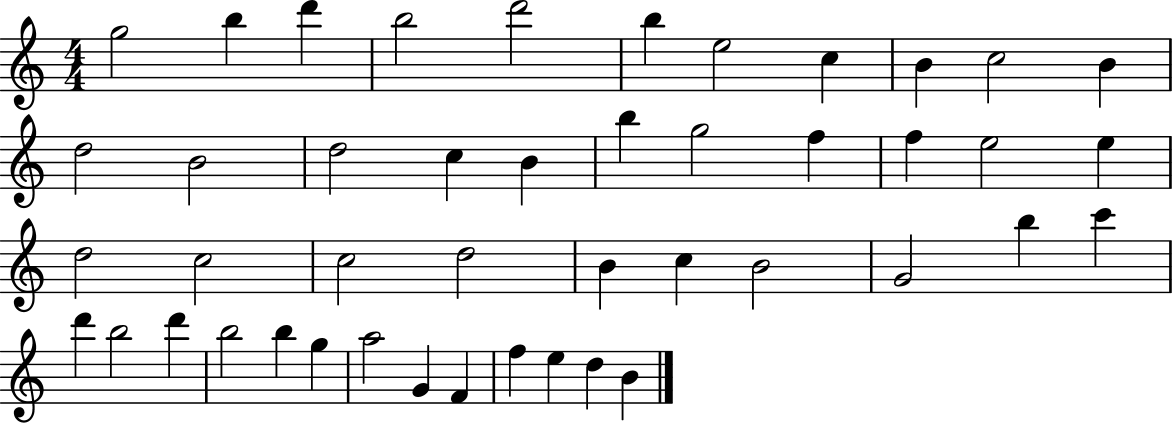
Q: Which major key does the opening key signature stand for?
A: C major